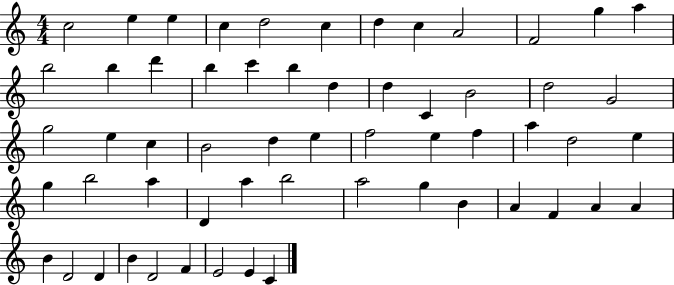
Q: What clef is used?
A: treble